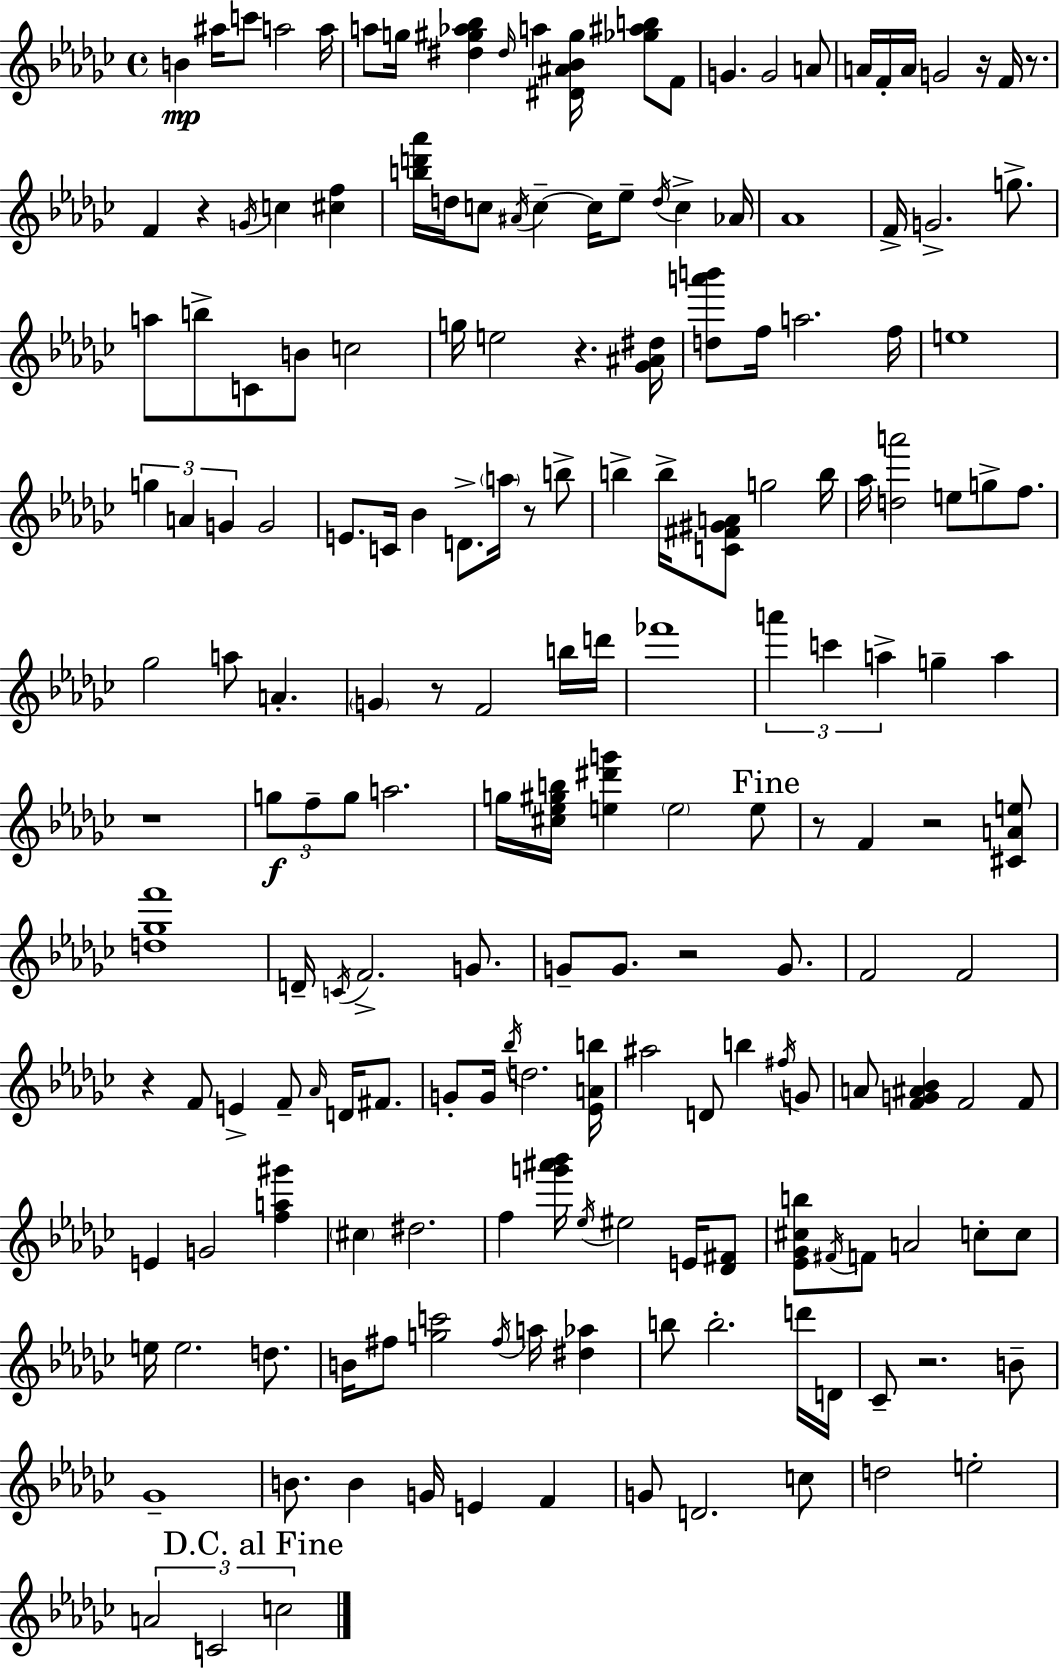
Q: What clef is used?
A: treble